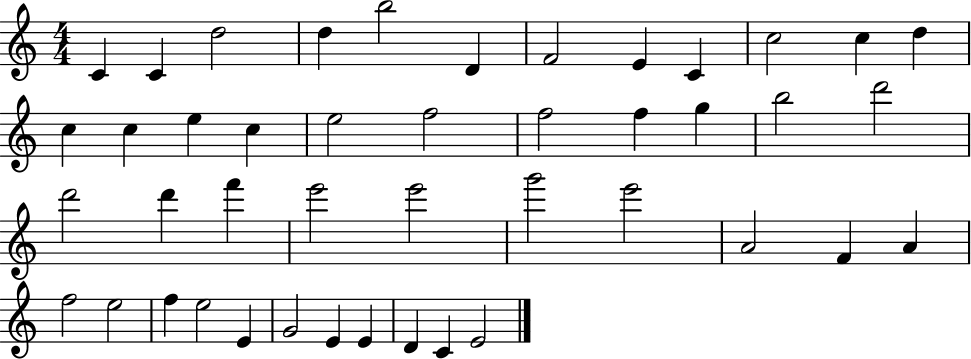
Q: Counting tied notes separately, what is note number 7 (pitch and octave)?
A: F4